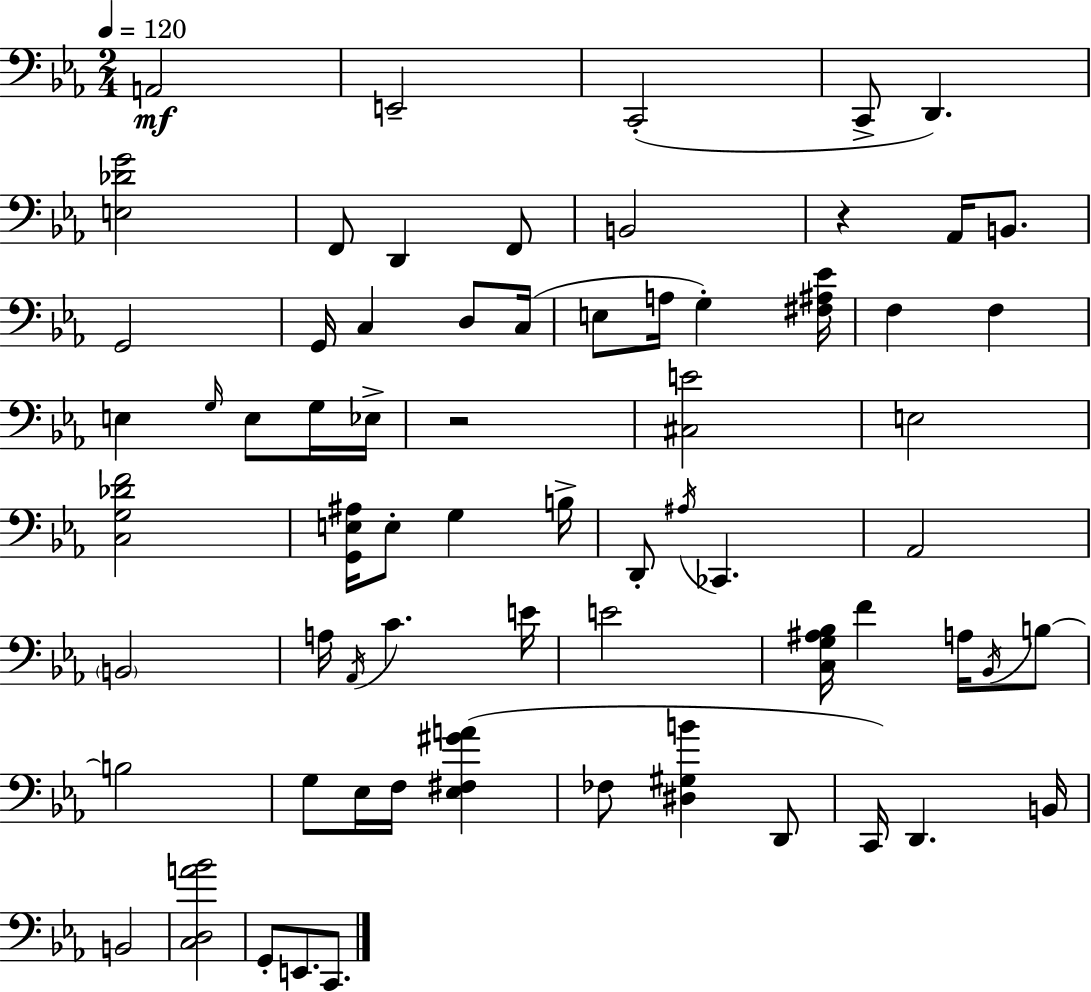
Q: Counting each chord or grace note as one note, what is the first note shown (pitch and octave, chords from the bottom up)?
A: A2